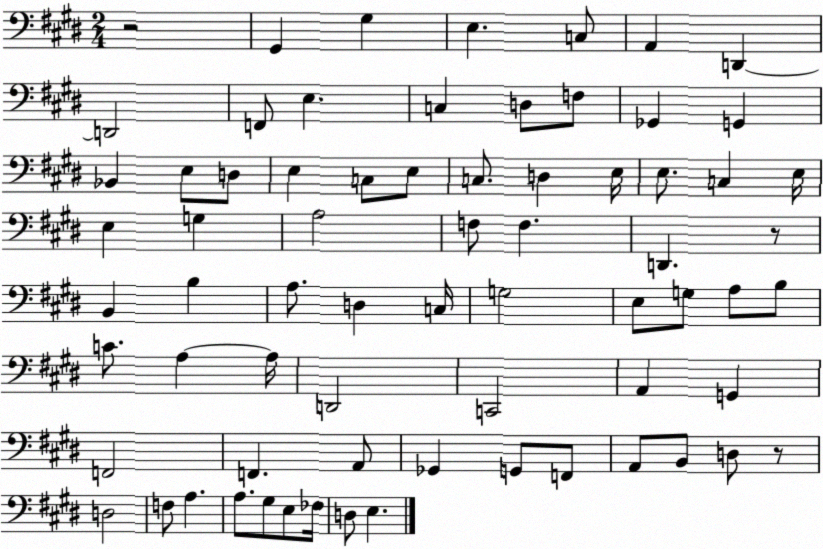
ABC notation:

X:1
T:
M:2/4
L:1/8
K:E clef=bass
z4 | G,,2 G,2 | E,3 =C, | A,,2 =D,,2- |
=D,,4 | =F,, E,3 | =C,2 =D, =F, | _G,,2 =G,,2 |
_B,,2 E, =D, | E,2 =C, E, | =C,3/2 =D,2 E,/2 | E,3/2 =C,2 E,/2 |
E,2 =G,2 | A,4 | =F, =F,3 | =D,,3 z |
B,,2 B,2 | A,3/2 =D,2 =C,/2 | =G,4 | E, =G, A, B, |
=C3/2 A,2- A,/2 | =D,,4 | =C,,4 | A,,2 =G,,2 |
=F,,4 | =F,,3 A,, | _G,,2 =G,, =F,, | A,, B,, =D, z |
=D,4 | =F, A,3 | A,3/2 G, E, _F,/2 | =D, E,3 |]